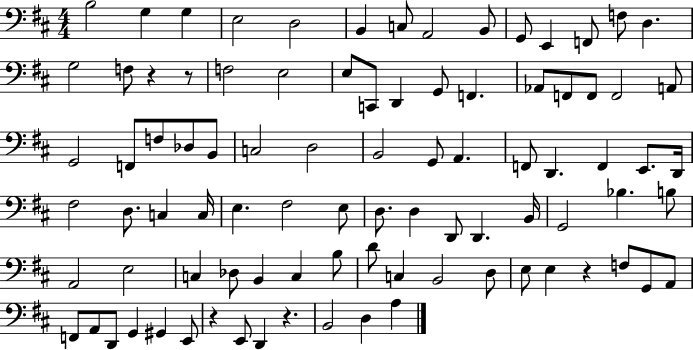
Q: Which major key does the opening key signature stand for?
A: D major